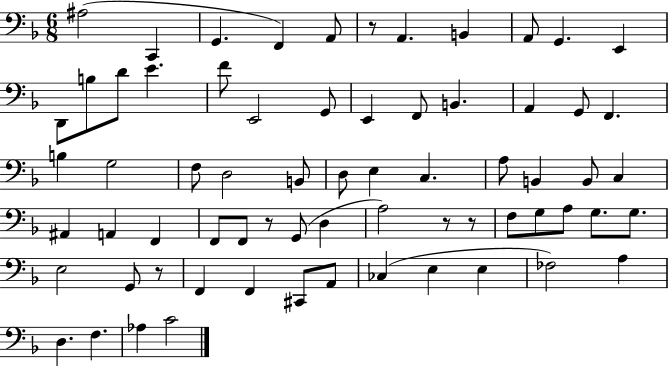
X:1
T:
M:6/8
L:1/8
K:F clef=bass
(^A,4 C,,2 | G,,3 F,,2) A,, | z A,,3 =B,,2 | A,, G,,3 E,,2 |
D,, =B, D E3 | F E,,4 G,, | E,,2 F,, =B,,3 | A,,2 G,, F,,3 |
=B,2 G,4 | F, D,4 =B,, | D, E,2 C,3 | A, =B,,2 =B,, C,2 |
^A,,2 =A,,2 F,,2 | F,, F,, z (G,, D,2 | A,4) z z | F, G, A, G,3/2 G,3/2 |
E,4 G,, z | F,,2 F,,2 ^C,, A,, | (_C,2 E,2 E,2 | _F,4) A,2 |
D,3 F,3 | _A,2 C4 |]